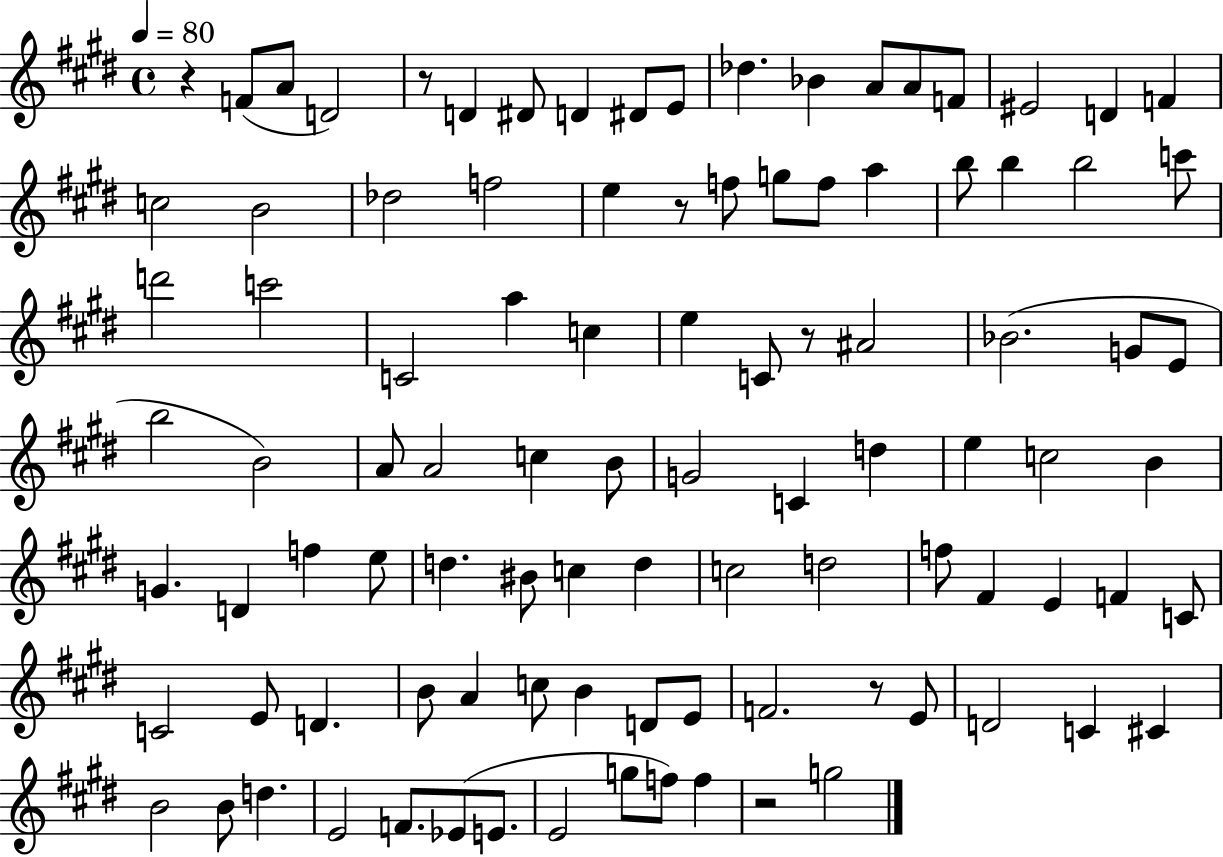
X:1
T:
M:C
L:1/8
Q:1/4=80
K:E
z2 (=F A =D4) | z =D2 ^D =D2 ^D E | _d3 _B2 A A =F | ^E4 =D2 =F2 |
=c4 B4 | _d4 =f4 | e2 z =f =g =f a2 | b b2 b4 =c' |
=d'4 =c'4 | =C4 a2 =c2 | e2 =C z ^A4 | (_B6 =G E |
b4 B4) | A A4 =c2 B | =G4 =C2 =d2 | e2 =c4 B2 |
=G3 =D2 =f2 e | =d3 ^B =c2 =d2 | =c4 =d4 | =f ^F2 E2 =F2 =C |
=C4 E =D3 | B A2 =c B2 =D E | =F6 z E | =D4 =C2 ^C2 |
B4 B =d3 | E4 =F3/2 (_E =E3/2 | E4 =g =f) =f2 | z4 =g4 |]